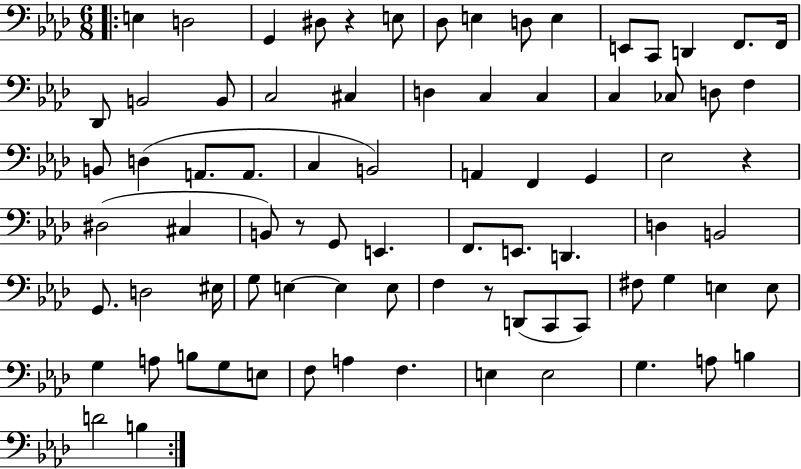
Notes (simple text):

E3/q D3/h G2/q D#3/e R/q E3/e Db3/e E3/q D3/e E3/q E2/e C2/e D2/q F2/e. F2/s Db2/e B2/h B2/e C3/h C#3/q D3/q C3/q C3/q C3/q Cb3/e D3/e F3/q B2/e D3/q A2/e. A2/e. C3/q B2/h A2/q F2/q G2/q Eb3/h R/q D#3/h C#3/q B2/e R/e G2/e E2/q. F2/e. E2/e. D2/q. D3/q B2/h G2/e. D3/h E#3/s G3/e E3/q E3/q E3/e F3/q R/e D2/e C2/e C2/e F#3/e G3/q E3/q E3/e G3/q A3/e B3/e G3/e E3/e F3/e A3/q F3/q. E3/q E3/h G3/q. A3/e B3/q D4/h B3/q